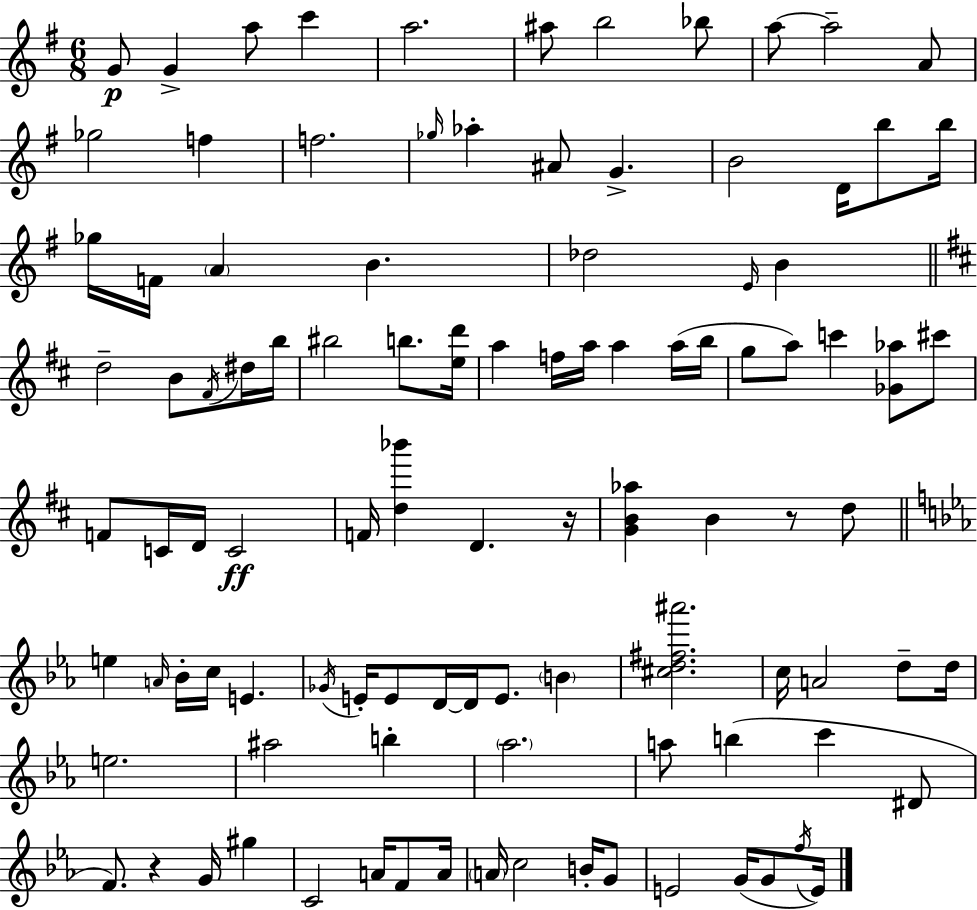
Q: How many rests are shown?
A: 3